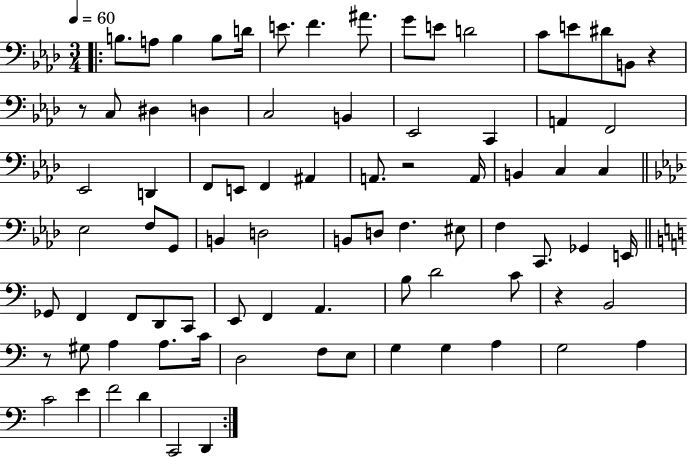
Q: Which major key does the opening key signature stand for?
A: Ab major